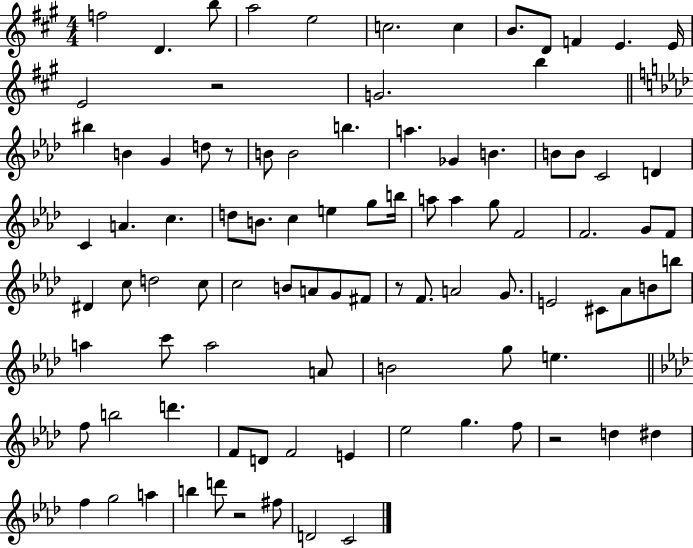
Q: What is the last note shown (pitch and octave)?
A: C4